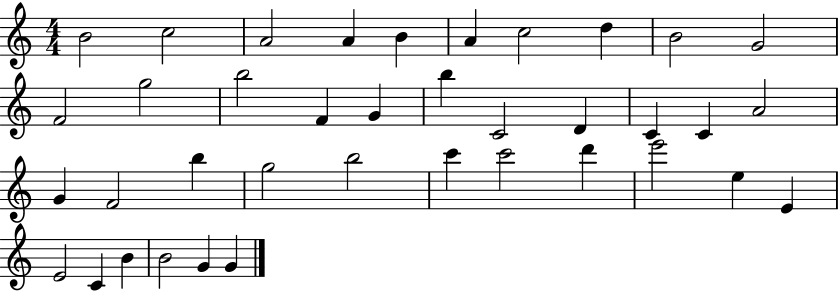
X:1
T:
M:4/4
L:1/8
K:C
B4 c4 | A4 A2 B2 | A2 c4 d2 | B4 G4 |
F4 g4 | b4 F2 G2 | b2 C4 D2 | C2 C2 A4 |
G2 F4 b2 | g4 b4 | c'2 c'4 d'2 | e'4 e2 E2 |
E4 C2 B2 | B4 G2 G2 |]